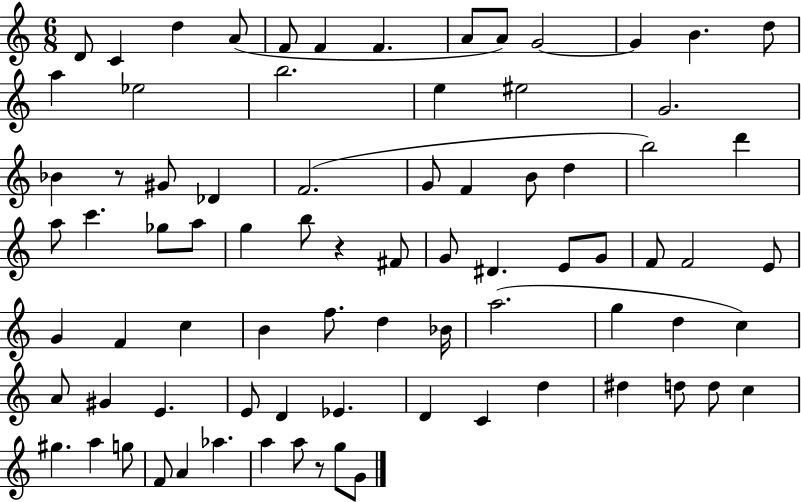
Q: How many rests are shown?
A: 3